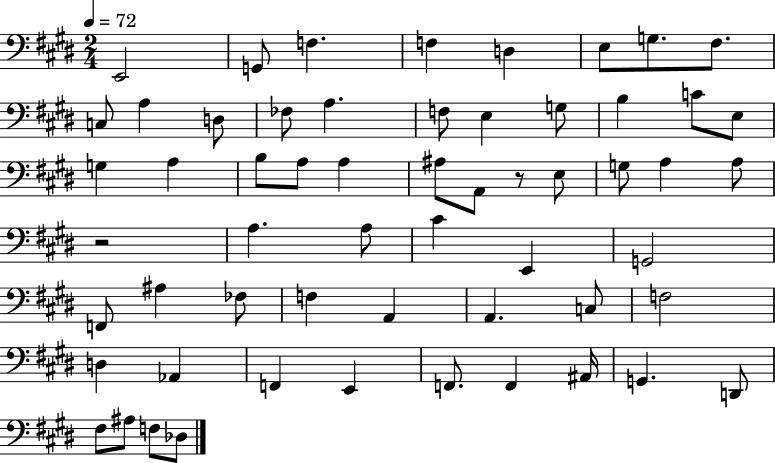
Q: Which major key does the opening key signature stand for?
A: E major